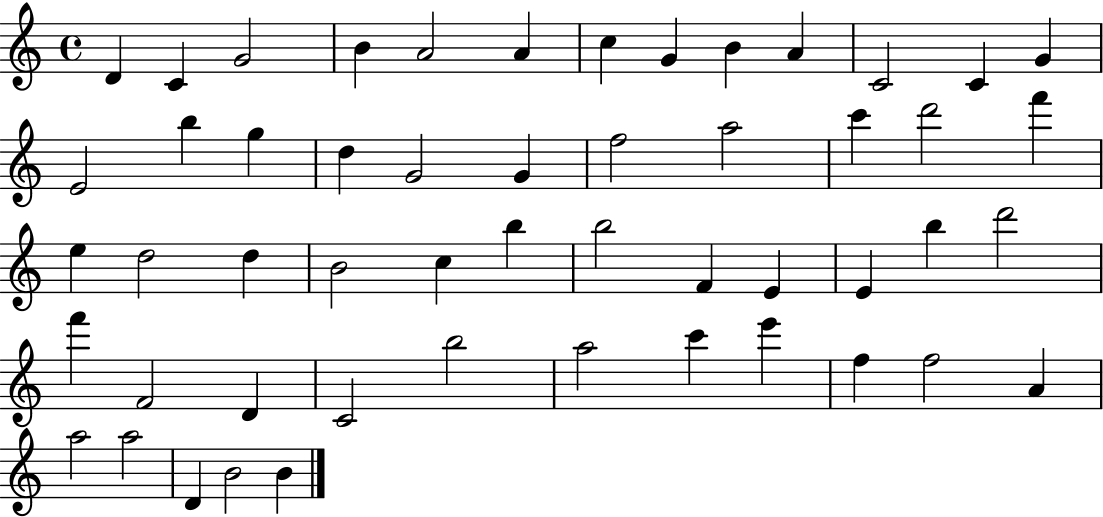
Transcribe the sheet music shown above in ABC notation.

X:1
T:
M:C
L:1/8
K:C
D2 C2 G4 | B2 A4 A2 | c2 G2 B2 A2 | C4 C2 G2 |
E4 b2 g2 | d2 G4 G2 | f4 a4 | c'2 d'4 f'2 |
e2 d4 d2 | B4 c2 b2 | b4 F2 E2 | E2 b2 d'4 |
f'2 F4 D2 | C4 b4 | a4 c'2 e'2 | f2 f4 A2 |
a4 a4 | D2 B4 B2 |]